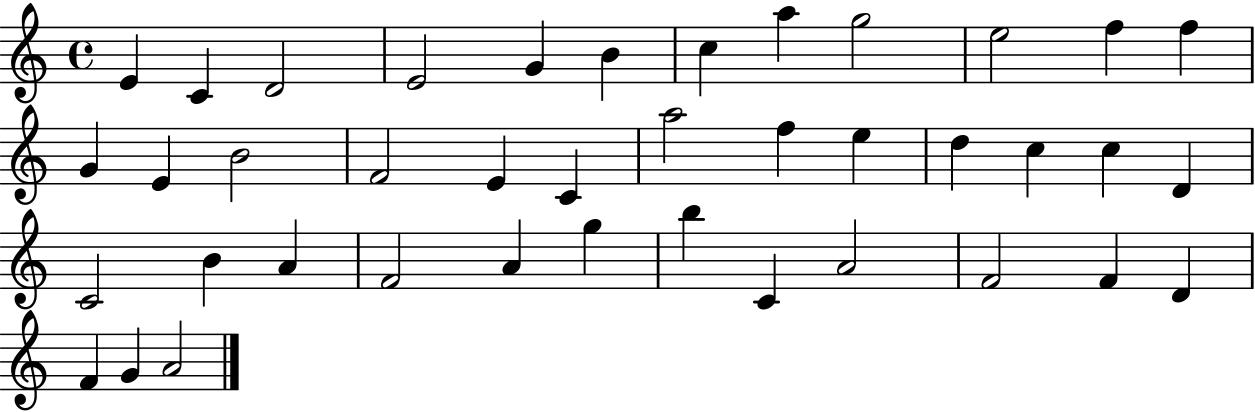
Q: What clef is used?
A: treble